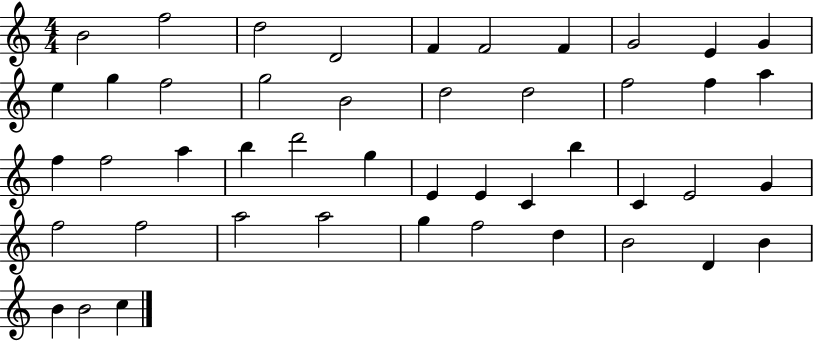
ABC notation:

X:1
T:
M:4/4
L:1/8
K:C
B4 f4 | d4 D4 | F2 F4 F2 | G4 E2 G2 |
e2 g2 f4 | g4 B4 | d4 d4 | f4 f2 a2 |
f2 f4 a2 | b2 d'4 g2 | E2 E2 C2 b2 | C2 E4 G2 |
f4 f4 | a4 a4 | g2 f4 d2 | B4 D2 B2 |
B2 B4 c2 |]